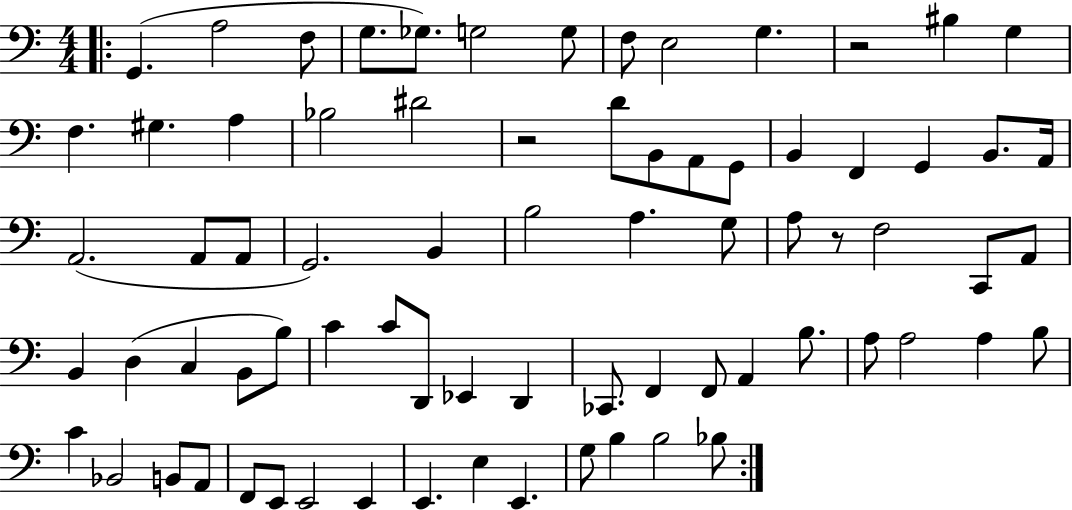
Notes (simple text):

G2/q. A3/h F3/e G3/e. Gb3/e. G3/h G3/e F3/e E3/h G3/q. R/h B#3/q G3/q F3/q. G#3/q. A3/q Bb3/h D#4/h R/h D4/e B2/e A2/e G2/e B2/q F2/q G2/q B2/e. A2/s A2/h. A2/e A2/e G2/h. B2/q B3/h A3/q. G3/e A3/e R/e F3/h C2/e A2/e B2/q D3/q C3/q B2/e B3/e C4/q C4/e D2/e Eb2/q D2/q Cb2/e. F2/q F2/e A2/q B3/e. A3/e A3/h A3/q B3/e C4/q Bb2/h B2/e A2/e F2/e E2/e E2/h E2/q E2/q. E3/q E2/q. G3/e B3/q B3/h Bb3/e